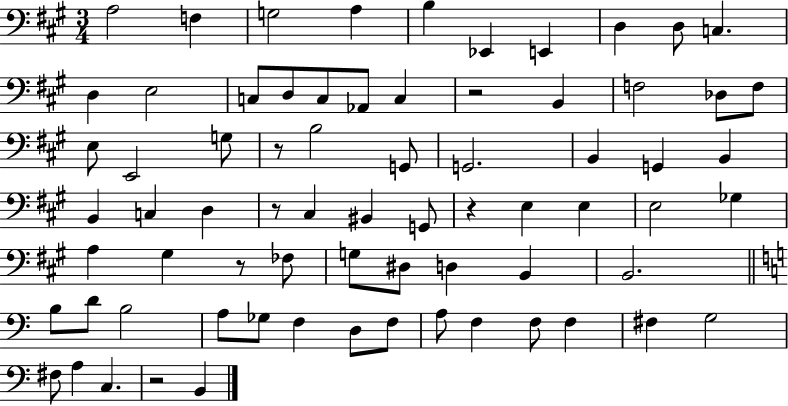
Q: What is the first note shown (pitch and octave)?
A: A3